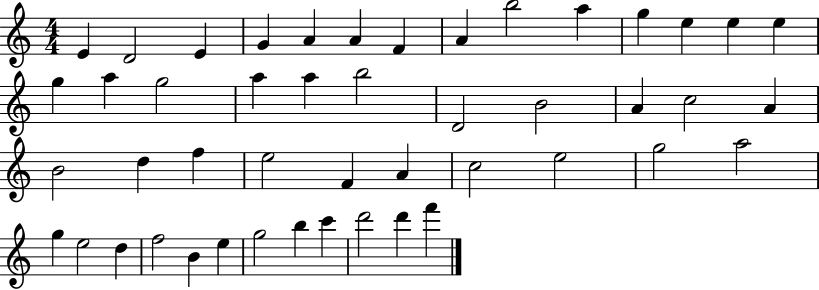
{
  \clef treble
  \numericTimeSignature
  \time 4/4
  \key c \major
  e'4 d'2 e'4 | g'4 a'4 a'4 f'4 | a'4 b''2 a''4 | g''4 e''4 e''4 e''4 | \break g''4 a''4 g''2 | a''4 a''4 b''2 | d'2 b'2 | a'4 c''2 a'4 | \break b'2 d''4 f''4 | e''2 f'4 a'4 | c''2 e''2 | g''2 a''2 | \break g''4 e''2 d''4 | f''2 b'4 e''4 | g''2 b''4 c'''4 | d'''2 d'''4 f'''4 | \break \bar "|."
}